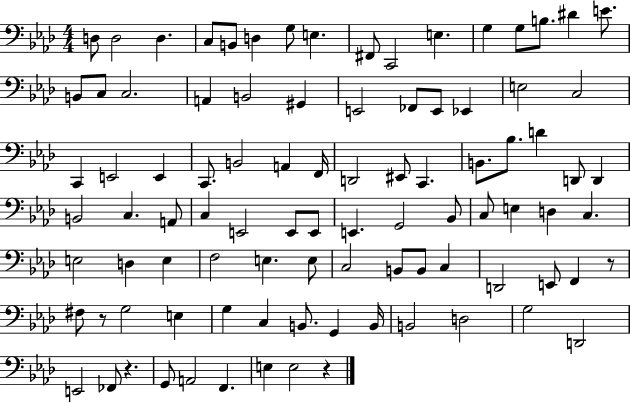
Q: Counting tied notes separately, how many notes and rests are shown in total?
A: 93